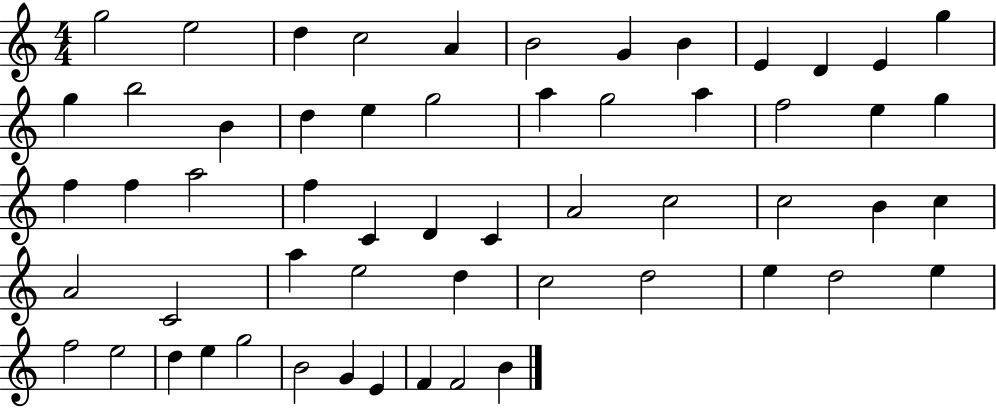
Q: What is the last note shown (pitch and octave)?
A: B4